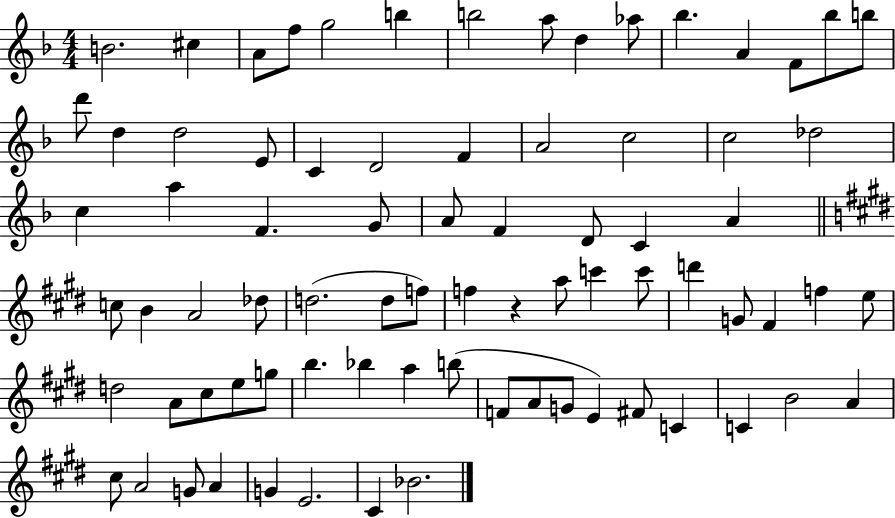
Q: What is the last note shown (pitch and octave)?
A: Bb4